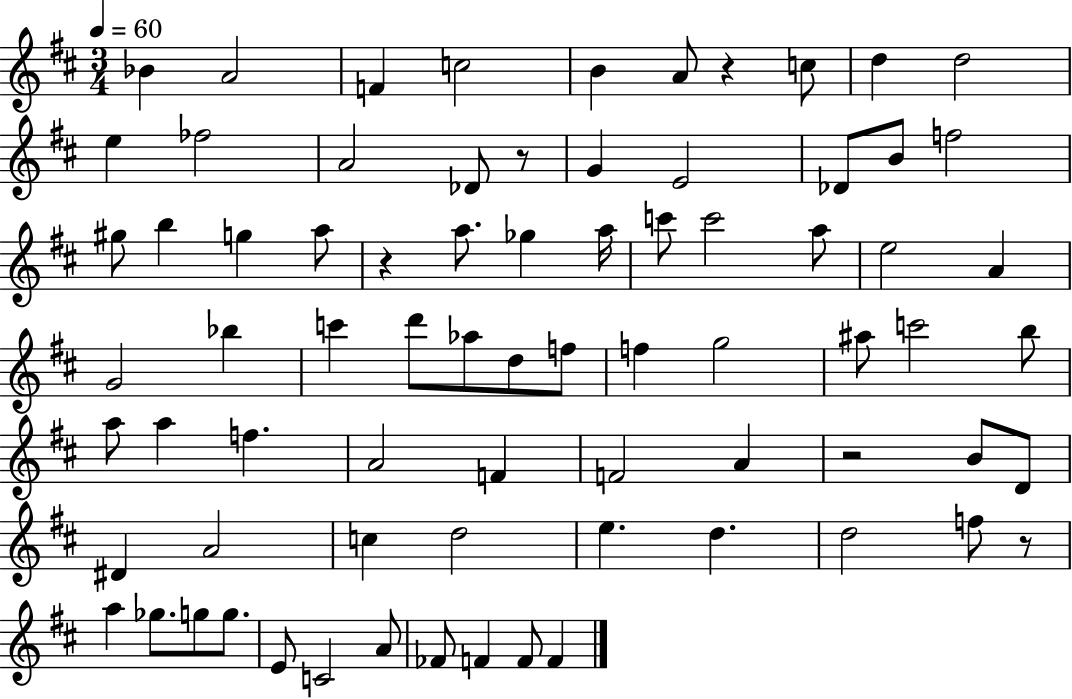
{
  \clef treble
  \numericTimeSignature
  \time 3/4
  \key d \major
  \tempo 4 = 60
  bes'4 a'2 | f'4 c''2 | b'4 a'8 r4 c''8 | d''4 d''2 | \break e''4 fes''2 | a'2 des'8 r8 | g'4 e'2 | des'8 b'8 f''2 | \break gis''8 b''4 g''4 a''8 | r4 a''8. ges''4 a''16 | c'''8 c'''2 a''8 | e''2 a'4 | \break g'2 bes''4 | c'''4 d'''8 aes''8 d''8 f''8 | f''4 g''2 | ais''8 c'''2 b''8 | \break a''8 a''4 f''4. | a'2 f'4 | f'2 a'4 | r2 b'8 d'8 | \break dis'4 a'2 | c''4 d''2 | e''4. d''4. | d''2 f''8 r8 | \break a''4 ges''8. g''8 g''8. | e'8 c'2 a'8 | fes'8 f'4 f'8 f'4 | \bar "|."
}